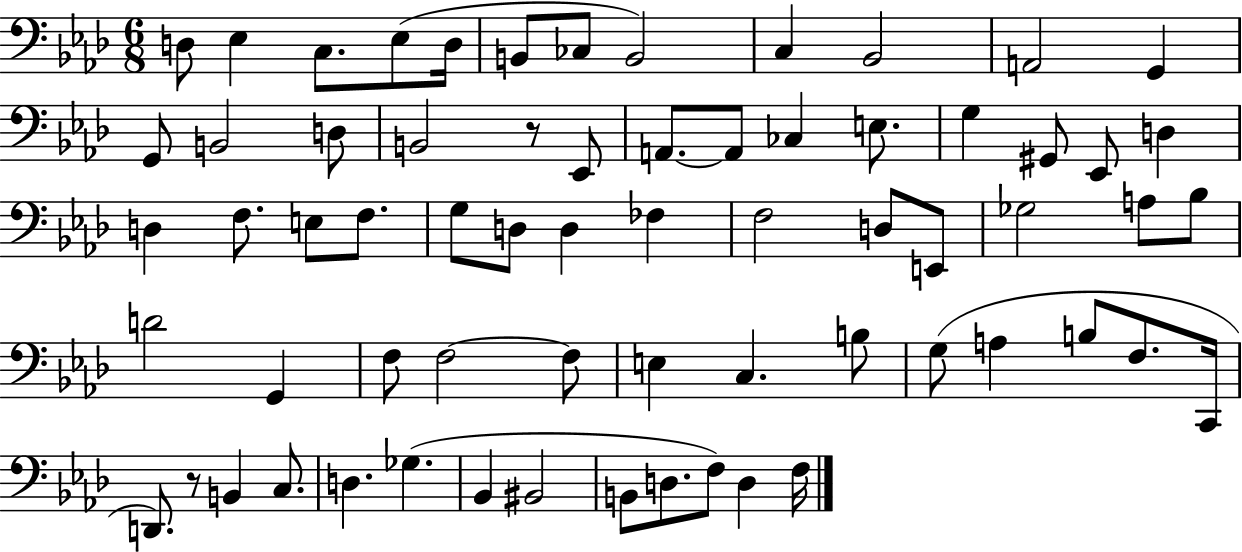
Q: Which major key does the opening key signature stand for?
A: Ab major